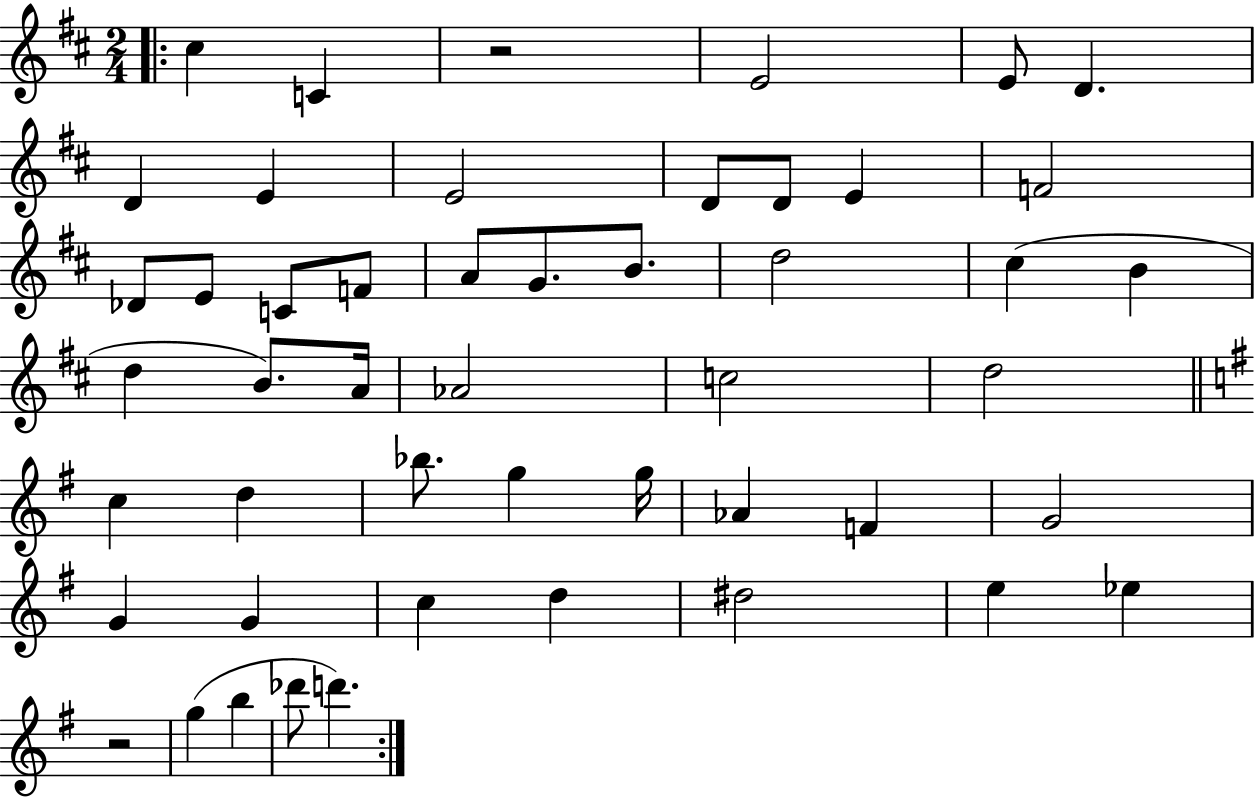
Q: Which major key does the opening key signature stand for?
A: D major